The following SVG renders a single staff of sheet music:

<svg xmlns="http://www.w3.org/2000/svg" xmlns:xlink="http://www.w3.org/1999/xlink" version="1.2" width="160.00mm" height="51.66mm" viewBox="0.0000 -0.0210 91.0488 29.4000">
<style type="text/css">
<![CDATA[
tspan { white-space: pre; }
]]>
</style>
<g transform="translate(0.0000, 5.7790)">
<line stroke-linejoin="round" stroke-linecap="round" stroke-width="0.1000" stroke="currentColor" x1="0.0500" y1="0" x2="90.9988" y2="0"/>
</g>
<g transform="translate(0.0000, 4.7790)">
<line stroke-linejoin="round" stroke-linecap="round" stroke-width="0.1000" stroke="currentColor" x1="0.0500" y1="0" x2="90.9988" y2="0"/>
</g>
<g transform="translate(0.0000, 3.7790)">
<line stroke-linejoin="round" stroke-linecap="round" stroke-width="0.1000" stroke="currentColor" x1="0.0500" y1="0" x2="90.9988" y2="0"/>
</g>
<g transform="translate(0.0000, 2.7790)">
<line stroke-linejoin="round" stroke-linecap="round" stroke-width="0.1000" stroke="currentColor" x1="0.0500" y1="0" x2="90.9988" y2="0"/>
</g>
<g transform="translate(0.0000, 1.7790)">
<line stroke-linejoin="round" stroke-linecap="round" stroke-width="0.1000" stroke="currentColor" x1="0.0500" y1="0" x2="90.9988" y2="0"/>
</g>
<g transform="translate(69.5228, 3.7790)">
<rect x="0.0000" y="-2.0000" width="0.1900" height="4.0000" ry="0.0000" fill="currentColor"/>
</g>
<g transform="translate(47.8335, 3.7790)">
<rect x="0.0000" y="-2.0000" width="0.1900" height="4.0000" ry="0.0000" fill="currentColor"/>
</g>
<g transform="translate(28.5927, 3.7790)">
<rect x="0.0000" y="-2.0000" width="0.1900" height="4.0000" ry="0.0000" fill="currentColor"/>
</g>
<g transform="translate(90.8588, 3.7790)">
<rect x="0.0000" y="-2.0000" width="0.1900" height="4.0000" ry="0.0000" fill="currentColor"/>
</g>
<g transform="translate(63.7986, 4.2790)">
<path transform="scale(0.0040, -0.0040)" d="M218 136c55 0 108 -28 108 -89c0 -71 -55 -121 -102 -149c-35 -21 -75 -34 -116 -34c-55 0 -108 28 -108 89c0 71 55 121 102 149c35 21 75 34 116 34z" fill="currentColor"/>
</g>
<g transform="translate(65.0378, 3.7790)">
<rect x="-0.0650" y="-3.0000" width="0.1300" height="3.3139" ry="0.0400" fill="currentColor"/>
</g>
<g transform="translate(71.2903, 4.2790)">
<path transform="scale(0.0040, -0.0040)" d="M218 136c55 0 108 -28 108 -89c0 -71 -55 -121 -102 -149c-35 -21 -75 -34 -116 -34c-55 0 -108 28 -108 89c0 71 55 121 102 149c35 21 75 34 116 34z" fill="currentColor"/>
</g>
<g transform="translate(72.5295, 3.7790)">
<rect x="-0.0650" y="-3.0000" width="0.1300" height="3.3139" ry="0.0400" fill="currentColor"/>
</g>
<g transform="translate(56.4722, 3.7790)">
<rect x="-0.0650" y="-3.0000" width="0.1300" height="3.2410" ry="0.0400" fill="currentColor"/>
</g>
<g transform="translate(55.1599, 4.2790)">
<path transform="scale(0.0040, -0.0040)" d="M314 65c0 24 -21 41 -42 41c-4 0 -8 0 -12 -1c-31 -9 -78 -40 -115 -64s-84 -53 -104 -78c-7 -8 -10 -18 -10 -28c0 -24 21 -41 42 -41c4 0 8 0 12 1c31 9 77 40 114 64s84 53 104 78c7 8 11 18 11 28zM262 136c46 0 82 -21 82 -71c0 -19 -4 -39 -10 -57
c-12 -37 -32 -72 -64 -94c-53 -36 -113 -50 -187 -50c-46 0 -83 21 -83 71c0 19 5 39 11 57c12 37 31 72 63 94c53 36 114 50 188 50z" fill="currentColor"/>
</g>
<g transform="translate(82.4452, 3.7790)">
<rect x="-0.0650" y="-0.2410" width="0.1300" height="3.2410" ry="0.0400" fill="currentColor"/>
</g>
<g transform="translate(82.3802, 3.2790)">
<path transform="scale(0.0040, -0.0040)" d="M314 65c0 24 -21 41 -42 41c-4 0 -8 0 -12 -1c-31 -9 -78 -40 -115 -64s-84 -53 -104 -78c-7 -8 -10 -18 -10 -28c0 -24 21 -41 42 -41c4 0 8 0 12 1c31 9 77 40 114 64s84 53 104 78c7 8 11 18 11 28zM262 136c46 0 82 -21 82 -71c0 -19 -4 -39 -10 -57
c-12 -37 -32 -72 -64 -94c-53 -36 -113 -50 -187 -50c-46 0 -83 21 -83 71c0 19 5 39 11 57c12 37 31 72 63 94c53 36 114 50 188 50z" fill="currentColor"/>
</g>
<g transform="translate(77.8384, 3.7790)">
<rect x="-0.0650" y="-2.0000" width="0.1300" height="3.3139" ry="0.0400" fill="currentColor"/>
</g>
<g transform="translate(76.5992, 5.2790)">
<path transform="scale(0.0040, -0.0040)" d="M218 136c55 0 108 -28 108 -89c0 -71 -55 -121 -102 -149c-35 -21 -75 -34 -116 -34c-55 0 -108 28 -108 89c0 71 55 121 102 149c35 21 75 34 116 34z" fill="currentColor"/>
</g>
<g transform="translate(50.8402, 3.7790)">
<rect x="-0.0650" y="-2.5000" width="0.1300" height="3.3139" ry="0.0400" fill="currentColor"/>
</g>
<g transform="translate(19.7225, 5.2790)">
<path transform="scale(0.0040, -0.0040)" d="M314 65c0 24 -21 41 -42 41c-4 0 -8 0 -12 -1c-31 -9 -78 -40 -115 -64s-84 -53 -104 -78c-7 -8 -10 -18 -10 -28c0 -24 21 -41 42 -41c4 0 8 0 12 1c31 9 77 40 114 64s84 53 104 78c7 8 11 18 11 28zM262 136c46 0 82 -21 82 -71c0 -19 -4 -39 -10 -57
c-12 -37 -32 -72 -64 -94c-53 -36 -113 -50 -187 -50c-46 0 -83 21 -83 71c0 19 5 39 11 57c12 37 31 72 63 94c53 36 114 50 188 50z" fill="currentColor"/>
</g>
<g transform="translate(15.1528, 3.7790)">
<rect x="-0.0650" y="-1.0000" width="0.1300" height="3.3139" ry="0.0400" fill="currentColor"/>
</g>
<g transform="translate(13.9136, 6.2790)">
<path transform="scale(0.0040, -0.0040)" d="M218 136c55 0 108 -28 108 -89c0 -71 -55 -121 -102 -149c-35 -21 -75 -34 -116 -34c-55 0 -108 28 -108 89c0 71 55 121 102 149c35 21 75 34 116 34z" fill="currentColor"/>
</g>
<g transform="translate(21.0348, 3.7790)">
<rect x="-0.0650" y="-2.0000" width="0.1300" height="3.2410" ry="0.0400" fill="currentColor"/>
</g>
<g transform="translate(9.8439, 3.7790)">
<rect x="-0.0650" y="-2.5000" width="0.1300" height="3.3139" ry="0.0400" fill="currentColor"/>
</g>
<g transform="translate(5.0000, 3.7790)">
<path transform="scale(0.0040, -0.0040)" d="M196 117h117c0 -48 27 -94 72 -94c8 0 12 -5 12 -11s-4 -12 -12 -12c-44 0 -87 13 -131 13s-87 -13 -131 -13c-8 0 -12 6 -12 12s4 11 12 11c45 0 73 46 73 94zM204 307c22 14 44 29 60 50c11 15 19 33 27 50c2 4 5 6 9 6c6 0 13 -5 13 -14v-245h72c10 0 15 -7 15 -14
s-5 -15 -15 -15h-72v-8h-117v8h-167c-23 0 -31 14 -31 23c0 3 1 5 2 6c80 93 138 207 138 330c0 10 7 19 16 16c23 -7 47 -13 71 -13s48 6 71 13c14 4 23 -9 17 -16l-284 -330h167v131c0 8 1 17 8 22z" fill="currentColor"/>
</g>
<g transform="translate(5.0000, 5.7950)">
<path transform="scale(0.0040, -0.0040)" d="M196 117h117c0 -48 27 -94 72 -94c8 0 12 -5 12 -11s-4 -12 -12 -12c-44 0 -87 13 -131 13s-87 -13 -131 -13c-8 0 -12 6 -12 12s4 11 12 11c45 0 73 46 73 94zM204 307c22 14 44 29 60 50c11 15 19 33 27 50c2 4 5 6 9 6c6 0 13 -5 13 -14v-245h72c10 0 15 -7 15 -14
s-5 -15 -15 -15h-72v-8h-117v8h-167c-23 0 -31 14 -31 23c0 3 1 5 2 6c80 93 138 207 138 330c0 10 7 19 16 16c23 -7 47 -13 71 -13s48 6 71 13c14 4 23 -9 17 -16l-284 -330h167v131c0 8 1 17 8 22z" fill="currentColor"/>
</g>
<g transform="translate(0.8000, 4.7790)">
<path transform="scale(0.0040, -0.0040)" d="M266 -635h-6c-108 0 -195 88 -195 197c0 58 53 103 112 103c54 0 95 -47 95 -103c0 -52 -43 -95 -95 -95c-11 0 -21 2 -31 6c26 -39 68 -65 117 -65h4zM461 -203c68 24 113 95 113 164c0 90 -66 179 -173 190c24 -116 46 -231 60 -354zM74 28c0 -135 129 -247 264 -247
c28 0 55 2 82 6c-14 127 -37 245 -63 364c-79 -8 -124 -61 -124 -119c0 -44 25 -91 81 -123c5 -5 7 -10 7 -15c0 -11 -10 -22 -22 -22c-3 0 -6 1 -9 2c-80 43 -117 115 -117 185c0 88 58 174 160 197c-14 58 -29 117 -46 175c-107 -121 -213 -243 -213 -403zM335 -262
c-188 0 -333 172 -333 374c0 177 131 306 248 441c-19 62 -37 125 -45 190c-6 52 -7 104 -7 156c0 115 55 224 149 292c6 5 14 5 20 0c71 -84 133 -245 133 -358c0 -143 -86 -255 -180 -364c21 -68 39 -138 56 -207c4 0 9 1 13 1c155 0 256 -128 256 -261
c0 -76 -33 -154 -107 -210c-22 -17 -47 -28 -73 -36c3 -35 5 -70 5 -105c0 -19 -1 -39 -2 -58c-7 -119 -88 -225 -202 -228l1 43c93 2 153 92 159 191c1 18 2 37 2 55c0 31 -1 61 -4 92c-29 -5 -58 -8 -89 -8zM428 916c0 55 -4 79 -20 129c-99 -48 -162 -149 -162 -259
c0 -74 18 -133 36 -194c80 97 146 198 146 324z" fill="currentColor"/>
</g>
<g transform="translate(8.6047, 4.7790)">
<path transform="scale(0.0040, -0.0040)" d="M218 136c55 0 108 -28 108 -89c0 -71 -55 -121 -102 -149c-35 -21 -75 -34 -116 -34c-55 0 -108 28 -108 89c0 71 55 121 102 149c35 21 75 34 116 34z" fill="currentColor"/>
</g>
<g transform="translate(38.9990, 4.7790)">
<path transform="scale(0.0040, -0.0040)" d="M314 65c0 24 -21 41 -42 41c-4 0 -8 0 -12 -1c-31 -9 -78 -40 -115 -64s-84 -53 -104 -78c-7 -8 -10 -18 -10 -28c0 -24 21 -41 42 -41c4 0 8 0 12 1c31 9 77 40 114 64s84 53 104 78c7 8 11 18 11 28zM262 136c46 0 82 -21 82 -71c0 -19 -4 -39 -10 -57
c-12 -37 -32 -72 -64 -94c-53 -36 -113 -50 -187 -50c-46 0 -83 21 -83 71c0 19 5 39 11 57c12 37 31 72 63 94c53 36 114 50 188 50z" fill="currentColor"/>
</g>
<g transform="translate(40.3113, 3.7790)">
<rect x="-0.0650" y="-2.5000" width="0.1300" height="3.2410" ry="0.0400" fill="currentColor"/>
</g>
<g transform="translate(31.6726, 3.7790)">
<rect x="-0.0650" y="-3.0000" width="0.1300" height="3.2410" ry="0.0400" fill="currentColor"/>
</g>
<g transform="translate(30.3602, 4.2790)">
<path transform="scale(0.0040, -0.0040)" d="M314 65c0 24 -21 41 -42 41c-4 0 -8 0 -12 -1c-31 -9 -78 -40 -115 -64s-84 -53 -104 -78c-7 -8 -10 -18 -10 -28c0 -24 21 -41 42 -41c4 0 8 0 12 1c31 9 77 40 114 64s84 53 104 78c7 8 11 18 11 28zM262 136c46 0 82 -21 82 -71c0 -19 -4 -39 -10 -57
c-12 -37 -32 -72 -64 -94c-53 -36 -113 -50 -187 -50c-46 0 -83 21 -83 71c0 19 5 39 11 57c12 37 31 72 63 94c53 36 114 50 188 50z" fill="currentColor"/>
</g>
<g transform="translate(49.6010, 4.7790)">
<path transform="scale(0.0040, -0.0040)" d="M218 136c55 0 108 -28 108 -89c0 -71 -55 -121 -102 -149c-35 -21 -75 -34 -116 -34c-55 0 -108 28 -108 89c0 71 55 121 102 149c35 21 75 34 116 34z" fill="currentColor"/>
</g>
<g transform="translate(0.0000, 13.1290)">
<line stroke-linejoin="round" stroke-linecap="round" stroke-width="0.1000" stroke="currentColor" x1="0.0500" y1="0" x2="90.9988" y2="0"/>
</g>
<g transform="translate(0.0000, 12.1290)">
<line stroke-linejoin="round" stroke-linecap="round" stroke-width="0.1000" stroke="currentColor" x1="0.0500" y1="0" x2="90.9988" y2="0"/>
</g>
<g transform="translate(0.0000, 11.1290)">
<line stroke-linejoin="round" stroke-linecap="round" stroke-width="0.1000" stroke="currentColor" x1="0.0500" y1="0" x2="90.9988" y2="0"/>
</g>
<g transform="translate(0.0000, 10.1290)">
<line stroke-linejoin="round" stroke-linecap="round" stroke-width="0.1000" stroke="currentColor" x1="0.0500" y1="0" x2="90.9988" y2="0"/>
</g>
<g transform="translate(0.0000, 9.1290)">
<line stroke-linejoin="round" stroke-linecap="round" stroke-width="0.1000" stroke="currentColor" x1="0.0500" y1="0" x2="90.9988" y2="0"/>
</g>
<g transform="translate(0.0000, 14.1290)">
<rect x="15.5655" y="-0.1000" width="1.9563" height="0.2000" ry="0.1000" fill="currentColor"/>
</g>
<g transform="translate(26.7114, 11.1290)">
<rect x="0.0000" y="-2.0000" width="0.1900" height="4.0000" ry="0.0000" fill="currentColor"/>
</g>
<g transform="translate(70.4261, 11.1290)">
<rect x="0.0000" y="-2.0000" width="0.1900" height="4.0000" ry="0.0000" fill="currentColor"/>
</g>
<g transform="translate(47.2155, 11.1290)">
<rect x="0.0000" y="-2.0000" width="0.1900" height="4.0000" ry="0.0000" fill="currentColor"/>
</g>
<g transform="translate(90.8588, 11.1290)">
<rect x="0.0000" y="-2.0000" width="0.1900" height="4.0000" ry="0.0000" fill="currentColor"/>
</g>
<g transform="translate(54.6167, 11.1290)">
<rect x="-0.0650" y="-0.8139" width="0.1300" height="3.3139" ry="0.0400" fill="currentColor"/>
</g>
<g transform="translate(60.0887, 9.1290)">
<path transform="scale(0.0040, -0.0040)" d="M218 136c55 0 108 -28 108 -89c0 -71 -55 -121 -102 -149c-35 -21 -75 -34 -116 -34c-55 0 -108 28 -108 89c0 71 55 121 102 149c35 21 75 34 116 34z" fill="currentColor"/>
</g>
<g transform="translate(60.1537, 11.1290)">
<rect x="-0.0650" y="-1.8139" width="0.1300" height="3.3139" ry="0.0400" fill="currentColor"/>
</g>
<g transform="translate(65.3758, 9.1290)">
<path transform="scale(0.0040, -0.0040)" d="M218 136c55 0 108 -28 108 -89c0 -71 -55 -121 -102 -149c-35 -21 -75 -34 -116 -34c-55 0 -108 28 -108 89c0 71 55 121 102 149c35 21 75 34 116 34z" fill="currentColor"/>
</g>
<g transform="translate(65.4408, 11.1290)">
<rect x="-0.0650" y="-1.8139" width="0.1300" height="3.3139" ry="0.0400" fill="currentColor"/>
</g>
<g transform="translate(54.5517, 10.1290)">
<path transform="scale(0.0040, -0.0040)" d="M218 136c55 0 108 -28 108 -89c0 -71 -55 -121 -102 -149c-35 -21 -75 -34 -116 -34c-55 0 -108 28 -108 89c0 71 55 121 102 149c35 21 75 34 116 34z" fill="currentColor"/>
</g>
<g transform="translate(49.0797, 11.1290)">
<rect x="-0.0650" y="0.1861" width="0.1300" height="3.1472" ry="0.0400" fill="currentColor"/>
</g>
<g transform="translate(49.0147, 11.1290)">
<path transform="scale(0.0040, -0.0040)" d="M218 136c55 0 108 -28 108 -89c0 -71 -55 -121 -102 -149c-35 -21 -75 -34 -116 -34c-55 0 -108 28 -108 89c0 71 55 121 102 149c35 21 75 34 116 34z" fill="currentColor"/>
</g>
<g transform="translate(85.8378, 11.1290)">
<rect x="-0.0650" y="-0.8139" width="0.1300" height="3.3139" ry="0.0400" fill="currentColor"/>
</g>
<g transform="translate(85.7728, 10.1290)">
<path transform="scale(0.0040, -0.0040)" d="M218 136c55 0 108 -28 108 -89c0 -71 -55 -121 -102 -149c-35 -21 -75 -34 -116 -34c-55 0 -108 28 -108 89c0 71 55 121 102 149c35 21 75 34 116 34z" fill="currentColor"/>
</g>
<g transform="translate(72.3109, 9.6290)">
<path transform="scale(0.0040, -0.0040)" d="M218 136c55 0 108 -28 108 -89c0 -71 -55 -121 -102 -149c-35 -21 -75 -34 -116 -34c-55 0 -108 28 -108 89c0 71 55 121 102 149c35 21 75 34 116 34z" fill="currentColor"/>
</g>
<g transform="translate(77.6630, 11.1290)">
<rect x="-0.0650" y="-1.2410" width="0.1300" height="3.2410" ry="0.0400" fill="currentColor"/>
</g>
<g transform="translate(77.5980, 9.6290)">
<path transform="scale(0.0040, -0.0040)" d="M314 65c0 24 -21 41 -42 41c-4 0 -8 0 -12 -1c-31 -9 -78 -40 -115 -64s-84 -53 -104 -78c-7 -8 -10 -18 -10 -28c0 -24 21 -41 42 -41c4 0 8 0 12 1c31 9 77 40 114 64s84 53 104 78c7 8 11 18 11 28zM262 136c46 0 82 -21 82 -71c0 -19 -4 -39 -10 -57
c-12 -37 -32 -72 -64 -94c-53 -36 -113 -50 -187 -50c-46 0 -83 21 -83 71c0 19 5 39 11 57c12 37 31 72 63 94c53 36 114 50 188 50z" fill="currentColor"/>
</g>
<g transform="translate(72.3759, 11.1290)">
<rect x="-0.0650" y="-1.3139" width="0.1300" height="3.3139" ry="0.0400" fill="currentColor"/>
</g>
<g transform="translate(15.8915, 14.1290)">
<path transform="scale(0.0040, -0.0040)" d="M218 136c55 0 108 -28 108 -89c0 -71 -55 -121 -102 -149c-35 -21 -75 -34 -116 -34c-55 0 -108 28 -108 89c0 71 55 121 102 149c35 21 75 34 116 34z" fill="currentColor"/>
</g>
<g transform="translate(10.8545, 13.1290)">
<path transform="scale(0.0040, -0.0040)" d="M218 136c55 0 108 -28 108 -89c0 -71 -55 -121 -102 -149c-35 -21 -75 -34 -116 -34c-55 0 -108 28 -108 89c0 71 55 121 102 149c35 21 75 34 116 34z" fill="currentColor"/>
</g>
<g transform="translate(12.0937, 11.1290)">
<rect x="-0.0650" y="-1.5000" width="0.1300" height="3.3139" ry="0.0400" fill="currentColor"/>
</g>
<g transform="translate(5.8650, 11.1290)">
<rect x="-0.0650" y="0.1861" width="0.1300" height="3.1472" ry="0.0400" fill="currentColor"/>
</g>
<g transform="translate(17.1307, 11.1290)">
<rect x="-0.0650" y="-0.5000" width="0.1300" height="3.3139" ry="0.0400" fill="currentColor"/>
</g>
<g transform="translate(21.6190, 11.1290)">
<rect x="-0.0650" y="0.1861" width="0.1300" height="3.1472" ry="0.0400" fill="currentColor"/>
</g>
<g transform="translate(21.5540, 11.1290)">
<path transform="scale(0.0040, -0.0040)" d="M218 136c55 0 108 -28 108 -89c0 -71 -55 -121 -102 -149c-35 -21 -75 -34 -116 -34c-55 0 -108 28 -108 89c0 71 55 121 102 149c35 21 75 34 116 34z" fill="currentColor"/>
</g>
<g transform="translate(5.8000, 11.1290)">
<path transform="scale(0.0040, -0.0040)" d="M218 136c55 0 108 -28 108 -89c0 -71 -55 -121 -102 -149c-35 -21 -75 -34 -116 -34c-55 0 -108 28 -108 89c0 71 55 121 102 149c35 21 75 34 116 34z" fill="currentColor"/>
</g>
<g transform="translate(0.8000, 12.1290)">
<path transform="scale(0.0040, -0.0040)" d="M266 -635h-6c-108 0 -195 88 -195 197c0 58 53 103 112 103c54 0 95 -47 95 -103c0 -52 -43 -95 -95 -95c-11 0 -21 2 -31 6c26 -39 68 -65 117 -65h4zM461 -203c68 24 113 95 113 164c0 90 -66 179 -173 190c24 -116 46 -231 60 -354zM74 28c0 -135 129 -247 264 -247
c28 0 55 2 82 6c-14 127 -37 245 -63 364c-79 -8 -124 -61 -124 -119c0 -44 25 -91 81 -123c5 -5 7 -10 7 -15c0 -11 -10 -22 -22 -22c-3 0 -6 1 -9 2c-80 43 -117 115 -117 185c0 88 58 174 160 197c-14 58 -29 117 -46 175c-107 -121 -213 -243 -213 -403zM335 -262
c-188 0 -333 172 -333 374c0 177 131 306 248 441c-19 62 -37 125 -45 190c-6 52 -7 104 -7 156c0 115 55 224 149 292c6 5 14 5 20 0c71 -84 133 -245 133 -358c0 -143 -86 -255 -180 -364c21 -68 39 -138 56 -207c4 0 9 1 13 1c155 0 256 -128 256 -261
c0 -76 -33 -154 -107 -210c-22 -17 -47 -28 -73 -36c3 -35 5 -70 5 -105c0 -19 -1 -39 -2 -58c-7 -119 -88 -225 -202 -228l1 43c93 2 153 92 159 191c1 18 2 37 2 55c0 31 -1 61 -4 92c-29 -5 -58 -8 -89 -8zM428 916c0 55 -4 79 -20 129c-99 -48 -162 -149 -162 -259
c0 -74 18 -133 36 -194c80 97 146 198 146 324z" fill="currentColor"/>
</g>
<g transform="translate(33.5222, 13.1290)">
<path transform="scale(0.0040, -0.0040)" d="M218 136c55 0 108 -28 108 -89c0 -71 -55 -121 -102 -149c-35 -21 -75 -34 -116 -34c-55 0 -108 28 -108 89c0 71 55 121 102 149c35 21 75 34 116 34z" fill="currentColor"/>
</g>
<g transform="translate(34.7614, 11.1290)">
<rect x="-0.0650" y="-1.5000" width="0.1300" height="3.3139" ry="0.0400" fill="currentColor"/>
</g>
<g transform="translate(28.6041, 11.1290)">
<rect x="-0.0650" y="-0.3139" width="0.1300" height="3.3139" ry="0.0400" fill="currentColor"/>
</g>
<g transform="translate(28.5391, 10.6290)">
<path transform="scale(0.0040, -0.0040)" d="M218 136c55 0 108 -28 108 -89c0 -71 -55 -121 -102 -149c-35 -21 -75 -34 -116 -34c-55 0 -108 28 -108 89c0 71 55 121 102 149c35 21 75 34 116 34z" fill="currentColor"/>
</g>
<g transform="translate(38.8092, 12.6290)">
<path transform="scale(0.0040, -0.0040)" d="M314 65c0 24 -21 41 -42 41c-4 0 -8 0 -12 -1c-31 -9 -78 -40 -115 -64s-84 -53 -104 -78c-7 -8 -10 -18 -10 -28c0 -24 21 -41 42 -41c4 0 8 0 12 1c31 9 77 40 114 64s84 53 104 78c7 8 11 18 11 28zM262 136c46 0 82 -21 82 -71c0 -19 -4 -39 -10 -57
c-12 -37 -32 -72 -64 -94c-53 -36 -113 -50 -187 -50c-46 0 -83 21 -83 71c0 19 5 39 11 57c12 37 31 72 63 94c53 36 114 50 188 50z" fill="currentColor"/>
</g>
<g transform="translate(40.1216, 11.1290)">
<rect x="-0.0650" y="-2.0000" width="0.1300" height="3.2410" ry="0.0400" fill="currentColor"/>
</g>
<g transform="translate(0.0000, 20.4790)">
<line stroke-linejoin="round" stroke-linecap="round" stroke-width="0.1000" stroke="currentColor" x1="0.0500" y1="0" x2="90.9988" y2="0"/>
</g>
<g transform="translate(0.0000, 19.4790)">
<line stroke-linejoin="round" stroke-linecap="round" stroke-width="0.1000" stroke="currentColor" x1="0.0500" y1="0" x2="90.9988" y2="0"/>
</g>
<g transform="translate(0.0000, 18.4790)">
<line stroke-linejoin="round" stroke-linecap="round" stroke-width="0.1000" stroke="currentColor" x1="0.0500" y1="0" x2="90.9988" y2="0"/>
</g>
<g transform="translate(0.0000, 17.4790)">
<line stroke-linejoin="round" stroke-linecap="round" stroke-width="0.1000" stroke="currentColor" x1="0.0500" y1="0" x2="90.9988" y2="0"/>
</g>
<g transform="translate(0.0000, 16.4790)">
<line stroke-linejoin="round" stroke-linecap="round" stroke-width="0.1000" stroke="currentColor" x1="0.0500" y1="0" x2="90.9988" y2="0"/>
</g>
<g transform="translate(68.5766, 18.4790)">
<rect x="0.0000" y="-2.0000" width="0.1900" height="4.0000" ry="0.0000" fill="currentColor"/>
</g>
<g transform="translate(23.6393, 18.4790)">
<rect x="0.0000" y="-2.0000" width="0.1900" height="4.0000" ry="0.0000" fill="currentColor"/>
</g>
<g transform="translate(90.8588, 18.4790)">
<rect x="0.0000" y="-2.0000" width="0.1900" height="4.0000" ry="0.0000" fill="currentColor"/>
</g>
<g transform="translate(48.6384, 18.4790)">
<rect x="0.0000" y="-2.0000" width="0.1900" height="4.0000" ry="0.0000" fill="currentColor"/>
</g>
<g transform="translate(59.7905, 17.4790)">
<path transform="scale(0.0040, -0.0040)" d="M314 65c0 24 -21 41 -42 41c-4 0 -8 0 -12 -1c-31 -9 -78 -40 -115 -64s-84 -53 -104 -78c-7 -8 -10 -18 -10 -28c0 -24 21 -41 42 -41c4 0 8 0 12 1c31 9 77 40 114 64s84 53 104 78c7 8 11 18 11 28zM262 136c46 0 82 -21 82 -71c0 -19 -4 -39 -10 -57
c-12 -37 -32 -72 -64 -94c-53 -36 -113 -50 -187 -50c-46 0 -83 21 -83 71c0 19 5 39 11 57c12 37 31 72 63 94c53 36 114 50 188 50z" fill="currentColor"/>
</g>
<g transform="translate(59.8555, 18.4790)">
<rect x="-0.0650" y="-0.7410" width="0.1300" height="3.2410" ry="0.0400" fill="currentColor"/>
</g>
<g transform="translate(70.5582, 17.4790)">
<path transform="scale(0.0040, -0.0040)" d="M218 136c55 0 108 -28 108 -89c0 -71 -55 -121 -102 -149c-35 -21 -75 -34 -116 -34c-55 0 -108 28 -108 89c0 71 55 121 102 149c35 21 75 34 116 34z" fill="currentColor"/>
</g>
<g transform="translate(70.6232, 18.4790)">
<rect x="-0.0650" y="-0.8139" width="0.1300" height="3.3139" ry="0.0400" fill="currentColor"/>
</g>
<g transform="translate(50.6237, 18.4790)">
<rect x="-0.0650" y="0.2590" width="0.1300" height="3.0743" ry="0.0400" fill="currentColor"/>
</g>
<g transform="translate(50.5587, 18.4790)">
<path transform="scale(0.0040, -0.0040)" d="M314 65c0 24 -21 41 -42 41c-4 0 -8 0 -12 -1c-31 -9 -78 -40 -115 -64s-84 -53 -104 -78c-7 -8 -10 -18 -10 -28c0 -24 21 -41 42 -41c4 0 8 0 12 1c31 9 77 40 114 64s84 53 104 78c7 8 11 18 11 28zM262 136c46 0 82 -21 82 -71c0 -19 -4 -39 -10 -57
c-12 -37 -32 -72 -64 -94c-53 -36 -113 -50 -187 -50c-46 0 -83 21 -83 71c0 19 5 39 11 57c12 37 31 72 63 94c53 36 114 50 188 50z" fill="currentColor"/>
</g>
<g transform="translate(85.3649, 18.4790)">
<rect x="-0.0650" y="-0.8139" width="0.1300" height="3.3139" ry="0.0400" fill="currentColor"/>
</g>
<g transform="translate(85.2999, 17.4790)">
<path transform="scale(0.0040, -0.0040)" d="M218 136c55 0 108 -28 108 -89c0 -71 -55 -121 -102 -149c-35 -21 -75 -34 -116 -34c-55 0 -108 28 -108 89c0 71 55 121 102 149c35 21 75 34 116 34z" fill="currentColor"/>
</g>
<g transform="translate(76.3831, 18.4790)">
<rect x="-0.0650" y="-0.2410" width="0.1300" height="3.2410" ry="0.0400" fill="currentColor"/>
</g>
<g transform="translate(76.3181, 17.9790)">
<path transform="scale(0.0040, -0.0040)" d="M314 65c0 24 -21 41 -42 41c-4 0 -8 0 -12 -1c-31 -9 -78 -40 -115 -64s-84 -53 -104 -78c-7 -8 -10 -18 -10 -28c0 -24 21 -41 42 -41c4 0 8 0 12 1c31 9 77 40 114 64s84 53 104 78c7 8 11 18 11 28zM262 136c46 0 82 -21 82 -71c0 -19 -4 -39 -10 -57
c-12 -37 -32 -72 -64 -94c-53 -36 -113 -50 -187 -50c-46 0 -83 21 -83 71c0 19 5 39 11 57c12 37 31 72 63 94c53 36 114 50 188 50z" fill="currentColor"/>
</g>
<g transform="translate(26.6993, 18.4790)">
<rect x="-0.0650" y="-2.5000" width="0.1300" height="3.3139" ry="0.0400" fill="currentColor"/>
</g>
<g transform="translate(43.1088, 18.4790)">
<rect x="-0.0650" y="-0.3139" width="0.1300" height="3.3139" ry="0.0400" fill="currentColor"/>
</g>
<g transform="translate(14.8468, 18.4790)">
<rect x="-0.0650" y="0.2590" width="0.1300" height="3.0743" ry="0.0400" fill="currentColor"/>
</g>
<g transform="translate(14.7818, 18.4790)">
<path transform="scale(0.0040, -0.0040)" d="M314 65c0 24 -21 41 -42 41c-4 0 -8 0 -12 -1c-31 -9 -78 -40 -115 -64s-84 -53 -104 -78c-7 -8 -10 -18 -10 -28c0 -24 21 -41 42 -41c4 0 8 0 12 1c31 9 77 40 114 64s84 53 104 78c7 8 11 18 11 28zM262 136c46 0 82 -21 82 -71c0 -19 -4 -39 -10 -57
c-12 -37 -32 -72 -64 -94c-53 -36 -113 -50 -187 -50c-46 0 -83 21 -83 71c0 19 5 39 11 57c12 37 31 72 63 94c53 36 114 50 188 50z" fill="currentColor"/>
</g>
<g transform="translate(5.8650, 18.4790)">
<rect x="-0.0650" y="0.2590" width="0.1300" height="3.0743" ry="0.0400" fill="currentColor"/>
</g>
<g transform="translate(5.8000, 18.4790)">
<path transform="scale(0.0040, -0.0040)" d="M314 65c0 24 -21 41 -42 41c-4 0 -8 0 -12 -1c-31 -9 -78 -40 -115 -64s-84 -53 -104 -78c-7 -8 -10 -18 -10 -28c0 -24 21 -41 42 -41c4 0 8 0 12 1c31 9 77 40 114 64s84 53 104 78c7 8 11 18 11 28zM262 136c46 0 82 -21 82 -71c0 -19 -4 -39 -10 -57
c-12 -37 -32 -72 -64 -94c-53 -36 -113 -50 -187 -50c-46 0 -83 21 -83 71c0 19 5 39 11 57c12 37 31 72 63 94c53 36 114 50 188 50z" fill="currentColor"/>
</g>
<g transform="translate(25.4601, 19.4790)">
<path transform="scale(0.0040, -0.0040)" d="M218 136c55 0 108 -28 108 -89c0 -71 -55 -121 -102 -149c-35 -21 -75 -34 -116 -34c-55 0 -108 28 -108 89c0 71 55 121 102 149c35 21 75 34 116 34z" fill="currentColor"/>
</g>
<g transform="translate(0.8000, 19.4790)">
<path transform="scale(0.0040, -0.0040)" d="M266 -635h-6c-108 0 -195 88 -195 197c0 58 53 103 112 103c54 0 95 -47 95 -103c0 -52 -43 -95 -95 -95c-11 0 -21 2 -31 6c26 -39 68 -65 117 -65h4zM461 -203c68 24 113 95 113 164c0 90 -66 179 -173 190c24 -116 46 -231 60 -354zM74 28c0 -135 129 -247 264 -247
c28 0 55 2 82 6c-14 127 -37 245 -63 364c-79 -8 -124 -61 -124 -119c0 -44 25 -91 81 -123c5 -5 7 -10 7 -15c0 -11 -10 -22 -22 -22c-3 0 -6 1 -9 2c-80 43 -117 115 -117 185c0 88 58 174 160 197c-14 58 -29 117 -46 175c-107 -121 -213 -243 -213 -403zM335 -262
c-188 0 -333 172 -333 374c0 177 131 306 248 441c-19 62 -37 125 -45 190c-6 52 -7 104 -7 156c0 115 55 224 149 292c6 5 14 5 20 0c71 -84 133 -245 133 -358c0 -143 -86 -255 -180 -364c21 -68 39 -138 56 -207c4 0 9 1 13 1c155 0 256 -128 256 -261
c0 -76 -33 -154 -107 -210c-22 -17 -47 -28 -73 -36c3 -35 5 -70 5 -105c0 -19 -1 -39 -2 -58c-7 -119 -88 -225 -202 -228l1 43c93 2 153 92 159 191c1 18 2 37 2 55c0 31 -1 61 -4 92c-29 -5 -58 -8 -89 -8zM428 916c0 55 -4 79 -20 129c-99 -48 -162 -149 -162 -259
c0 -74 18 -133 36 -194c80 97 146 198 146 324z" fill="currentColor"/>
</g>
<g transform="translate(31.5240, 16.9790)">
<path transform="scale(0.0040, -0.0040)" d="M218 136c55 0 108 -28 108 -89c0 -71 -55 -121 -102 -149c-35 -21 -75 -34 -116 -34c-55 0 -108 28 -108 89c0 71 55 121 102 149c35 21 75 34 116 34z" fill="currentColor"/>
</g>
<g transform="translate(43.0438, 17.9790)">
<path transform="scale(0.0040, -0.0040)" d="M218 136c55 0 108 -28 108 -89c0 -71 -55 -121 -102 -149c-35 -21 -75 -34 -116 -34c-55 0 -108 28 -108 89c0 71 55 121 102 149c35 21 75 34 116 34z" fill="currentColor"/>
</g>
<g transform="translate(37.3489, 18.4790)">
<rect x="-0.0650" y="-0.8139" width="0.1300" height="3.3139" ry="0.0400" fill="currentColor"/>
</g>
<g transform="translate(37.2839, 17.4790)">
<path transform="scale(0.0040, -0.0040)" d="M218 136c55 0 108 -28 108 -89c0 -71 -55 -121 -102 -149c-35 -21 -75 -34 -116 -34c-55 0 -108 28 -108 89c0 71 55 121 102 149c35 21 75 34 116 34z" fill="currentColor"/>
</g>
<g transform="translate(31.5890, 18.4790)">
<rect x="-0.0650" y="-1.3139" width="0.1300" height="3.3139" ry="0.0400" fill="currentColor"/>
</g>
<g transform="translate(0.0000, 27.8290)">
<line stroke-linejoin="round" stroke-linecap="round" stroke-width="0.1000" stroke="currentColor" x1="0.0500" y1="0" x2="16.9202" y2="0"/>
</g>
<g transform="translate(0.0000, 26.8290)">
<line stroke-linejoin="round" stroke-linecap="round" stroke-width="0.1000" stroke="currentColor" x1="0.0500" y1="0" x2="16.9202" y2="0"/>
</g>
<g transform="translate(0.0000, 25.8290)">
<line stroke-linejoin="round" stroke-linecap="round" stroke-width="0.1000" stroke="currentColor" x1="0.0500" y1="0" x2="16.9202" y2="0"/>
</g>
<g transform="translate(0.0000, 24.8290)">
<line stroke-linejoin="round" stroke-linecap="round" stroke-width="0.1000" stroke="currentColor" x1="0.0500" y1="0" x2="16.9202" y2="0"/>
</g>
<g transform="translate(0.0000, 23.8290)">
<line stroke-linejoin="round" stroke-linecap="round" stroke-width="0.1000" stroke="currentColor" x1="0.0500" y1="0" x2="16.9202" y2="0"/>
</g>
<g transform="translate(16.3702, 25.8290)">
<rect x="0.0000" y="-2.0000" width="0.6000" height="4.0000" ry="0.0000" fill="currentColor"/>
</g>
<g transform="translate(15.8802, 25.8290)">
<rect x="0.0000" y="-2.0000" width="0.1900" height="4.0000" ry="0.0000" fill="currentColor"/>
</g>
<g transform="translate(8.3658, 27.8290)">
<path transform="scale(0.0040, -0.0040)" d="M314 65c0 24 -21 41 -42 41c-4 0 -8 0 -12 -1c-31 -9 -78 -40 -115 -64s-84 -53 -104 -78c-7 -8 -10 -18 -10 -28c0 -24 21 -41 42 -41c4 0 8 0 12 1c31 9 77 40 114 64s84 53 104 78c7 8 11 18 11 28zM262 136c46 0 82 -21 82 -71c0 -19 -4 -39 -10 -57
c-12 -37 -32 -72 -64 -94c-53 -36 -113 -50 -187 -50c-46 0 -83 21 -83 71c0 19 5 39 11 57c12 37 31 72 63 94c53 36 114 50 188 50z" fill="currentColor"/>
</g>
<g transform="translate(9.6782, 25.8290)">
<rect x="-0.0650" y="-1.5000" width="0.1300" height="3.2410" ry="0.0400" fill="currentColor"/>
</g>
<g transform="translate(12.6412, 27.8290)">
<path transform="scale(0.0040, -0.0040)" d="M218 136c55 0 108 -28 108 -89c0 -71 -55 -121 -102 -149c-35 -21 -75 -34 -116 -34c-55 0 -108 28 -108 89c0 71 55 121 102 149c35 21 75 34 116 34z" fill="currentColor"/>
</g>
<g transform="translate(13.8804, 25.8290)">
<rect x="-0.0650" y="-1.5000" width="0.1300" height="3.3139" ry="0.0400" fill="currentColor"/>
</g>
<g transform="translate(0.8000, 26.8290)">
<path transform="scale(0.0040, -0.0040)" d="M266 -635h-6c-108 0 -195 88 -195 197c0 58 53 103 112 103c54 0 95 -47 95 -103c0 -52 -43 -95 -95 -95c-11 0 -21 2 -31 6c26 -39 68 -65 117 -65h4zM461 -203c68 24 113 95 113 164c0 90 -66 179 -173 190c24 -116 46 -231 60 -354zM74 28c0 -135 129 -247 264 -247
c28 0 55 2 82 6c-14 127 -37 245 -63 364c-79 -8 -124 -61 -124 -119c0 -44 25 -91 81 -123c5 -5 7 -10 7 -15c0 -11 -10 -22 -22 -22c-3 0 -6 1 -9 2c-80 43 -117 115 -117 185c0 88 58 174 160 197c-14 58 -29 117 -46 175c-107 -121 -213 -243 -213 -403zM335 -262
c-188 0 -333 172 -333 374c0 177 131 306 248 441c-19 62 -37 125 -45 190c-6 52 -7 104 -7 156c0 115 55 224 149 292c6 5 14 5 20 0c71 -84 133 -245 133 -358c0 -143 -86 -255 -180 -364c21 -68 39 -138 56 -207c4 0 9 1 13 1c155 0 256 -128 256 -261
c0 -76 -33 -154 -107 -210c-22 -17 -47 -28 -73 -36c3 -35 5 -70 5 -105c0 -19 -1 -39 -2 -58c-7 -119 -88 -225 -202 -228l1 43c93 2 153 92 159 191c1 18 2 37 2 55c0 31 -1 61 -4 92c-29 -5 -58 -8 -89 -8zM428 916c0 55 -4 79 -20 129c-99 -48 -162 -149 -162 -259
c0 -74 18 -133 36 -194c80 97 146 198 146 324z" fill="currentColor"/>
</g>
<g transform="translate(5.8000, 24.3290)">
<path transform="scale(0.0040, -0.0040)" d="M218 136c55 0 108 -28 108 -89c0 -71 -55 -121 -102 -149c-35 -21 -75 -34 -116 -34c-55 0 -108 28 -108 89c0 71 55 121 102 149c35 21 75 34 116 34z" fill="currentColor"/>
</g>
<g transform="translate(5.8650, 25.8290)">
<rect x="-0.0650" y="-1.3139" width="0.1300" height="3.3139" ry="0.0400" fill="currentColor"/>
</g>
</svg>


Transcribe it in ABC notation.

X:1
T:
M:4/4
L:1/8
K:C
G2 D2 F4 | A4 G4 | G2 A4 A2 | A2 F2 c4 |
B2 E2 C2 B2 | c2 E2 F4 | B2 d2 f2 f2 | e2 e4 d2 |
B4 B4 | G2 e2 d2 c2 | B4 d4 | d2 c4 d2 |
e2 E4 E2 |]